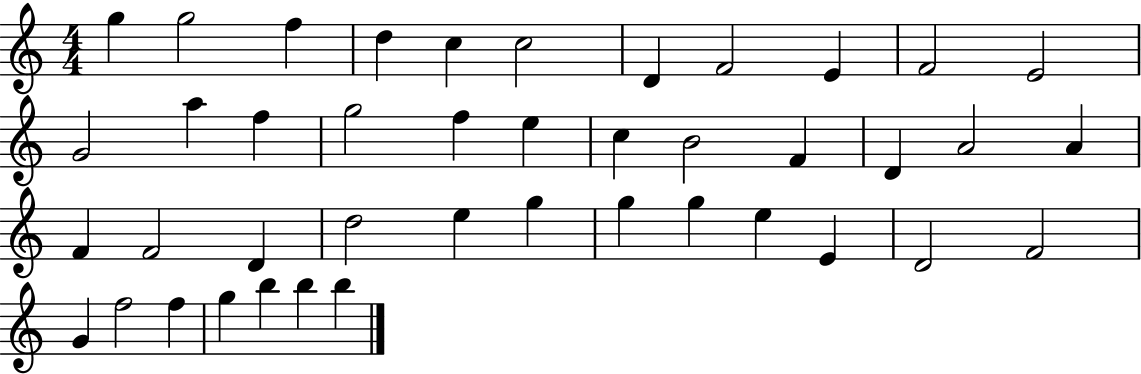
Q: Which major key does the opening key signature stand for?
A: C major